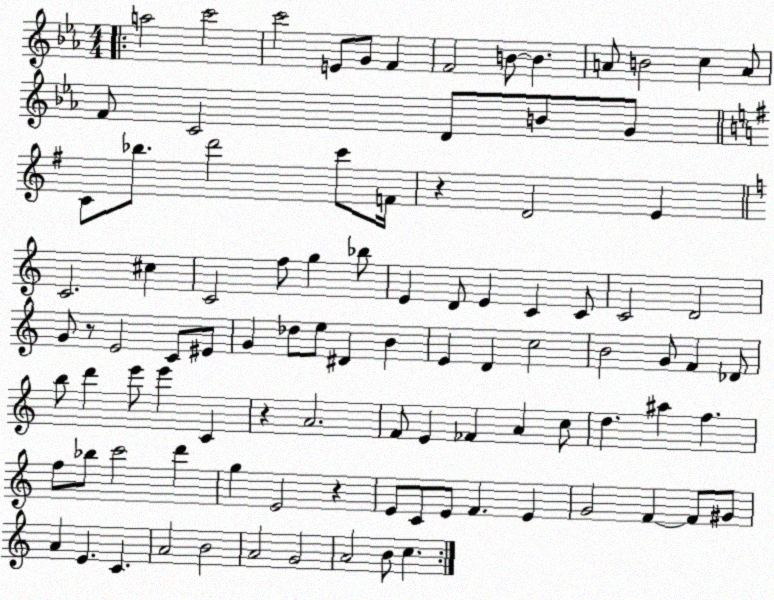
X:1
T:
M:4/4
L:1/8
K:Eb
|: =a4 c'4 | c'4 =E G F2 | F4 =B- =B3 | =A =B4 c2 =A |
F C4 D =B G ||
K:G
C _b3/2 d'4 c' =F/2 | z2 D4 E2 ||
K:C
C6 ^c2 | C4 f g2 _b | E2 D E2 C2 C | C4 D4 |
G z E4 C ^E | G2 _d e ^D2 B2 | E2 D2 c4 | B4 G F2 _D |
b d'2 e' e'2 C2 | z2 A6 | F E2 _F2 A2 c | d3 ^a2 f3 |
f _b c'4 d'2 | g2 E4 z2 | E C E F3 E2 | G4 F2- F ^G |
A2 E3 C3 | A4 B4 | A4 G4 | A4 B c3 :|